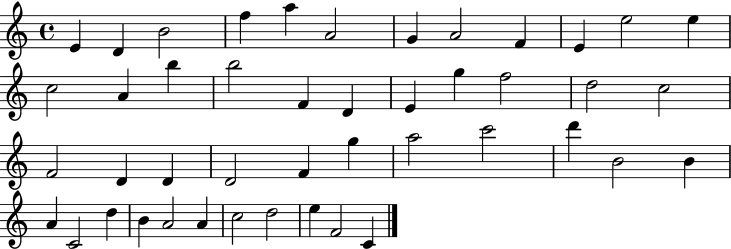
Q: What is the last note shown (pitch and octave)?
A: C4